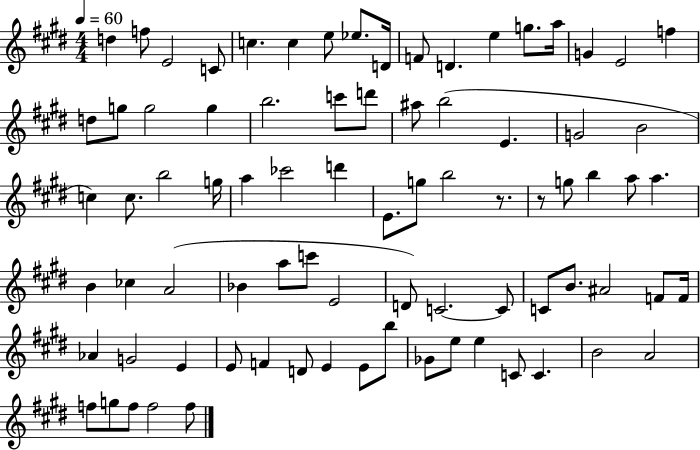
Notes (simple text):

D5/q F5/e E4/h C4/e C5/q. C5/q E5/e Eb5/e. D4/s F4/e D4/q. E5/q G5/e. A5/s G4/q E4/h F5/q D5/e G5/e G5/h G5/q B5/h. C6/e D6/e A#5/e B5/h E4/q. G4/h B4/h C5/q C5/e. B5/h G5/s A5/q Cb6/h D6/q E4/e. G5/e B5/h R/e. R/e G5/e B5/q A5/e A5/q. B4/q Cb5/q A4/h Bb4/q A5/e C6/e E4/h D4/e C4/h. C4/e C4/e B4/e. A#4/h F4/e F4/s Ab4/q G4/h E4/q E4/e F4/q D4/e E4/q E4/e B5/e Gb4/e E5/e E5/q C4/e C4/q. B4/h A4/h F5/e G5/e F5/e F5/h F5/e